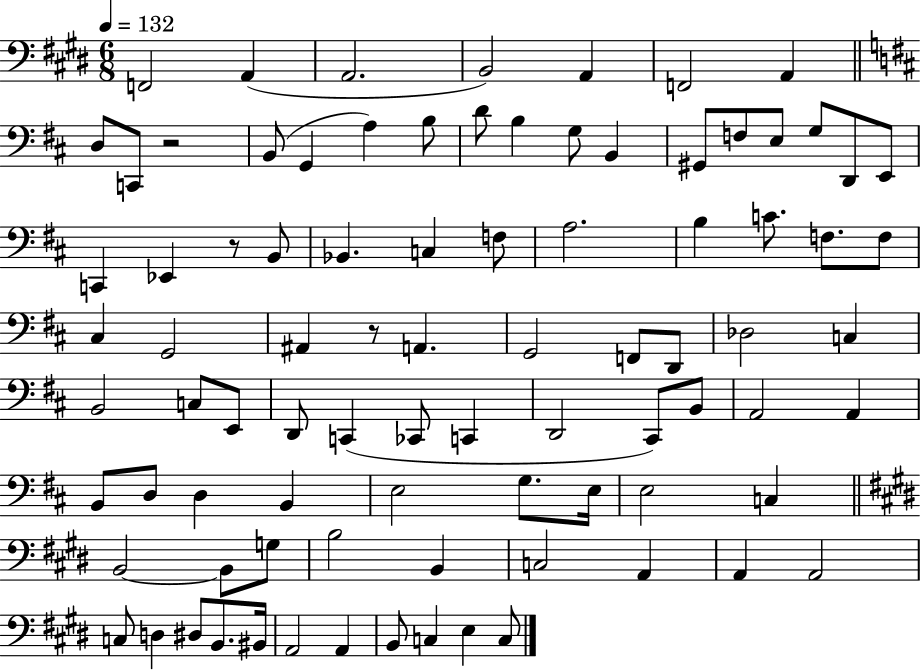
X:1
T:
M:6/8
L:1/8
Q:1/4=132
K:E clef=bass
=F,,4 (A,,2 | A,,6 | B,,4) A,,2 | =F,,4 A,,2 ||
K:D clef=bass
D, =C,, z4 | (B,, G,,2 A,2) B, | D B,2 G, B,,2 | ^G,, =F, E, =G, D,, E,, |
=C,,2 _E,,2 z B,, | _B,,3 =C,2 =F, | A,6 | B,2 =C3/2 =F,3/2 =F, |
C,2 G,,4 | ^A,,2 z =A,,3 | G,,4 =F,, D,, | _D,4 =C,2 |
B,,4 =C, E,, | D,, (=C,,2 _C,, =C,,2 | D,,4 C,,) B,, | A,,4 A,,2 |
B,, D, D,2 B,,2 | E,4 G,3/2 E,/2 | E,4 =C,2 ||
K:E clef=bass
B,,4- B,, =G, | B,4 B,,2 | =C,4 A,,2 | A,,2 A,,4 |
=C, =D,2 ^D, B,,3/2 ^B,,/2 | A,,4 A,,2 | B,, =C,2 E,2 =C, |]